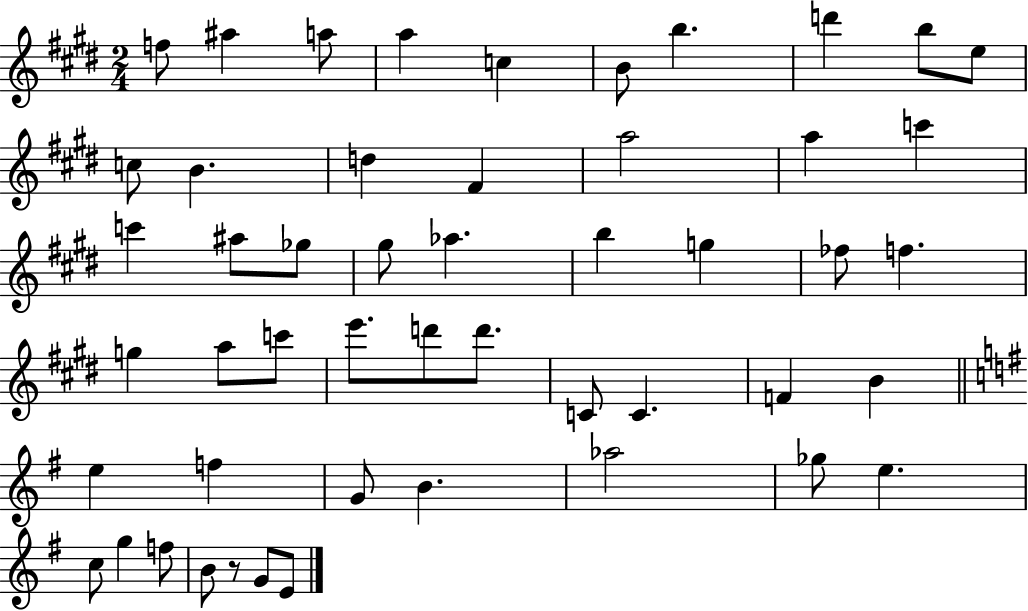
{
  \clef treble
  \numericTimeSignature
  \time 2/4
  \key e \major
  f''8 ais''4 a''8 | a''4 c''4 | b'8 b''4. | d'''4 b''8 e''8 | \break c''8 b'4. | d''4 fis'4 | a''2 | a''4 c'''4 | \break c'''4 ais''8 ges''8 | gis''8 aes''4. | b''4 g''4 | fes''8 f''4. | \break g''4 a''8 c'''8 | e'''8. d'''8 d'''8. | c'8 c'4. | f'4 b'4 | \break \bar "||" \break \key g \major e''4 f''4 | g'8 b'4. | aes''2 | ges''8 e''4. | \break c''8 g''4 f''8 | b'8 r8 g'8 e'8 | \bar "|."
}